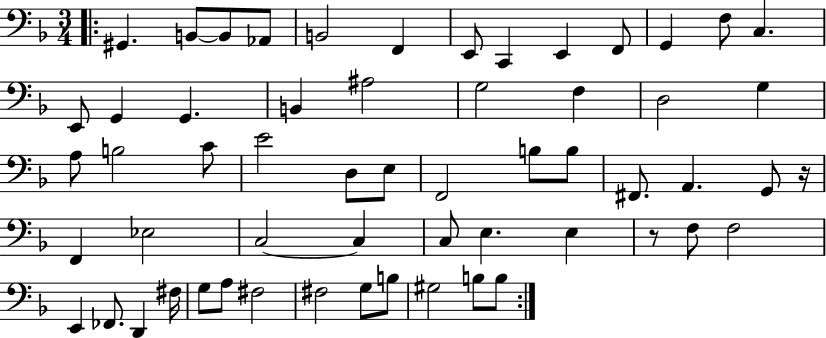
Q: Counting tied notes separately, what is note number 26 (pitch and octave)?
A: E4